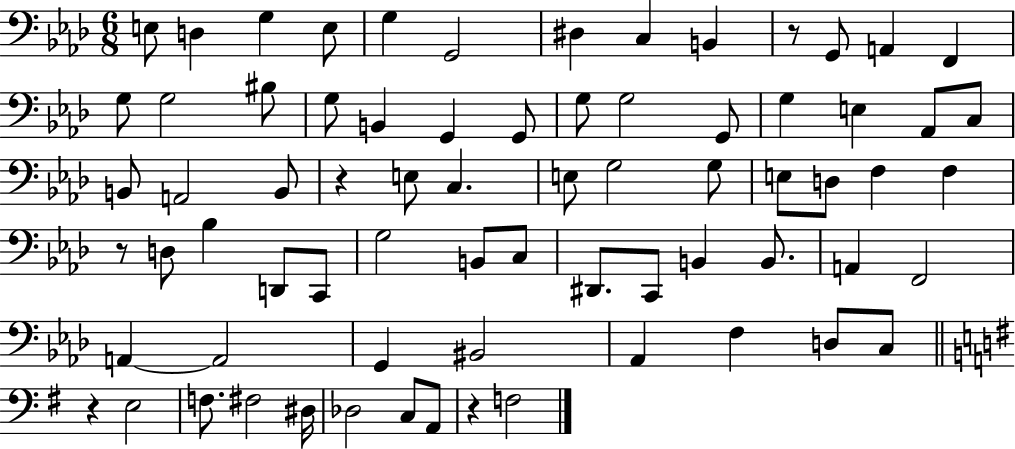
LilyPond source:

{
  \clef bass
  \numericTimeSignature
  \time 6/8
  \key aes \major
  e8 d4 g4 e8 | g4 g,2 | dis4 c4 b,4 | r8 g,8 a,4 f,4 | \break g8 g2 bis8 | g8 b,4 g,4 g,8 | g8 g2 g,8 | g4 e4 aes,8 c8 | \break b,8 a,2 b,8 | r4 e8 c4. | e8 g2 g8 | e8 d8 f4 f4 | \break r8 d8 bes4 d,8 c,8 | g2 b,8 c8 | dis,8. c,8 b,4 b,8. | a,4 f,2 | \break a,4~ a,2 | g,4 bis,2 | aes,4 f4 d8 c8 | \bar "||" \break \key g \major r4 e2 | f8. fis2 dis16 | des2 c8 a,8 | r4 f2 | \break \bar "|."
}